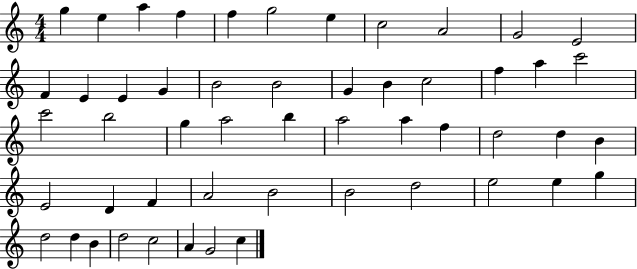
{
  \clef treble
  \numericTimeSignature
  \time 4/4
  \key c \major
  g''4 e''4 a''4 f''4 | f''4 g''2 e''4 | c''2 a'2 | g'2 e'2 | \break f'4 e'4 e'4 g'4 | b'2 b'2 | g'4 b'4 c''2 | f''4 a''4 c'''2 | \break c'''2 b''2 | g''4 a''2 b''4 | a''2 a''4 f''4 | d''2 d''4 b'4 | \break e'2 d'4 f'4 | a'2 b'2 | b'2 d''2 | e''2 e''4 g''4 | \break d''2 d''4 b'4 | d''2 c''2 | a'4 g'2 c''4 | \bar "|."
}